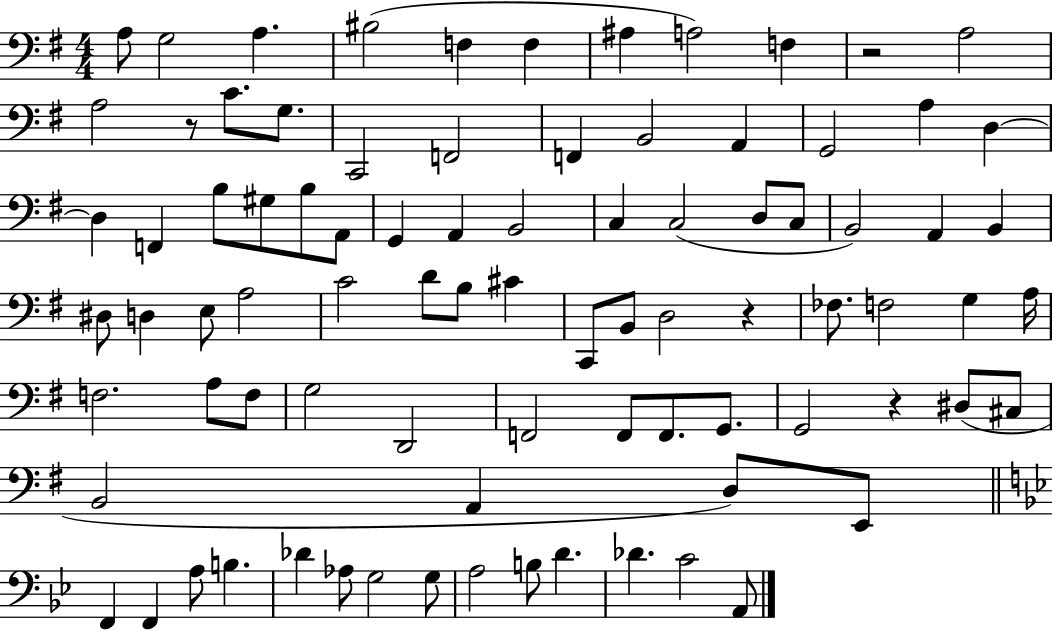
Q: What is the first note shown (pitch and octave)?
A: A3